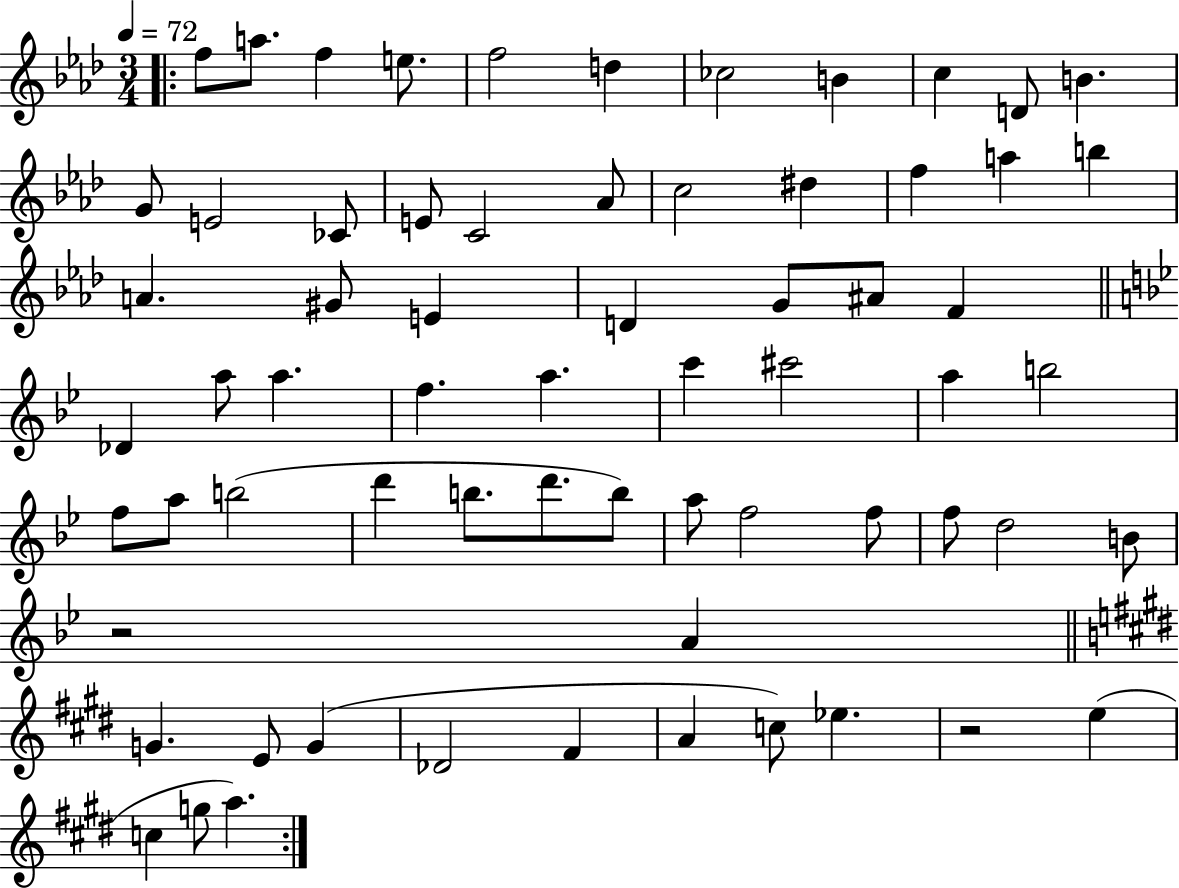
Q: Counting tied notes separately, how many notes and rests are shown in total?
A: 66